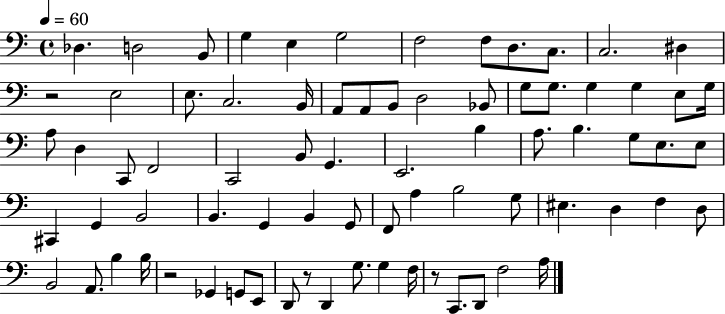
Db3/q. D3/h B2/e G3/q E3/q G3/h F3/h F3/e D3/e. C3/e. C3/h. D#3/q R/h E3/h E3/e. C3/h. B2/s A2/e A2/e B2/e D3/h Bb2/e G3/e G3/e. G3/q G3/q E3/e G3/s A3/e D3/q C2/e F2/h C2/h B2/e G2/q. E2/h. B3/q A3/e. B3/q. G3/e E3/e. E3/e C#2/q G2/q B2/h B2/q. G2/q B2/q G2/e F2/e A3/q B3/h G3/e E#3/q. D3/q F3/q D3/e B2/h A2/e. B3/q B3/s R/h Gb2/q G2/e E2/e D2/e R/e D2/q G3/e. G3/q F3/s R/e C2/e. D2/e F3/h A3/s